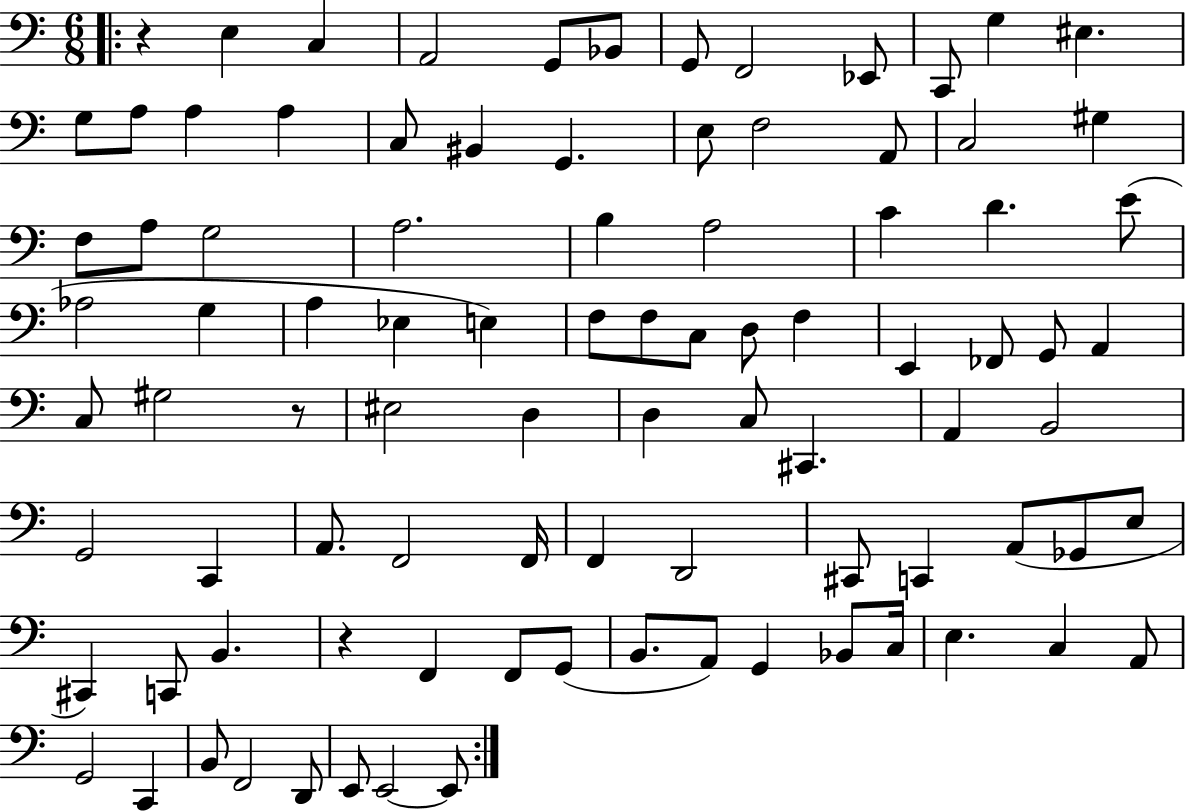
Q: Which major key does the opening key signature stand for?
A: C major